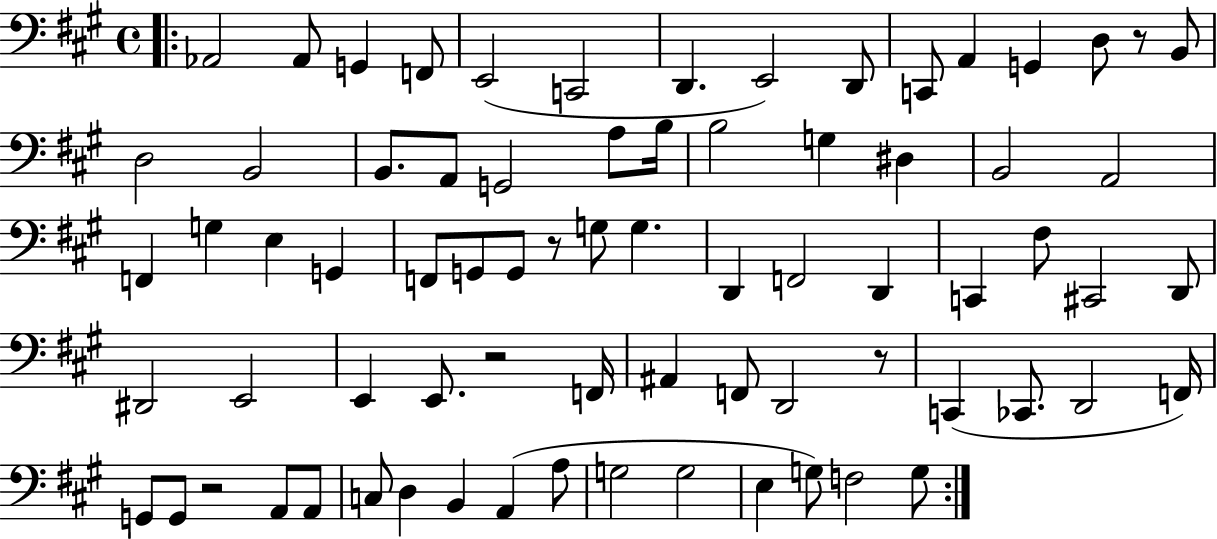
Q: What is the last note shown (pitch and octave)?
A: G3